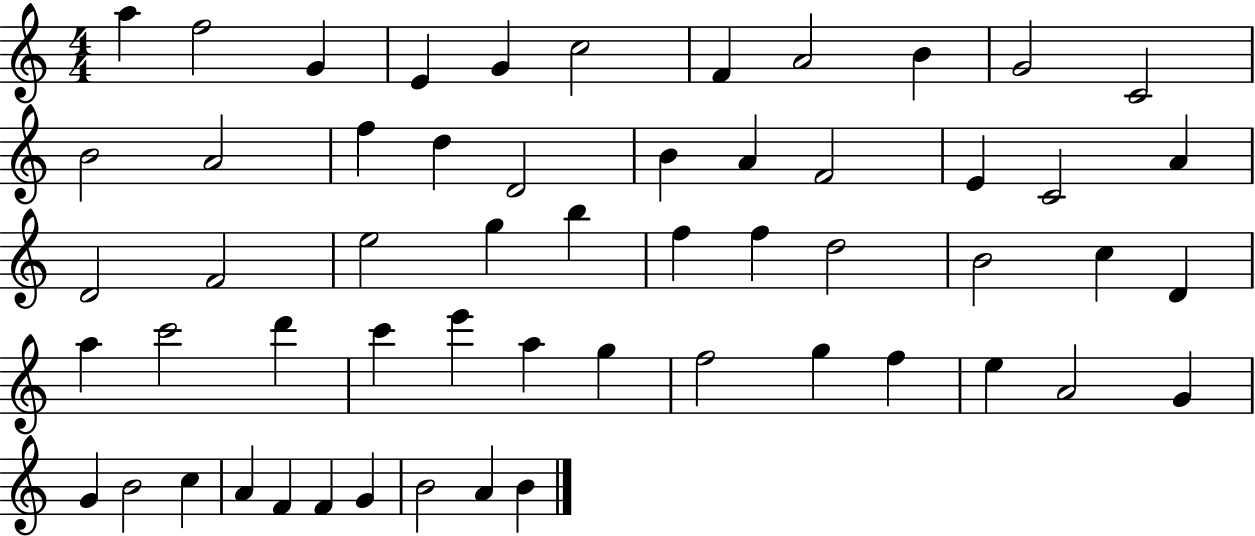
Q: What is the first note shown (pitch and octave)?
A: A5